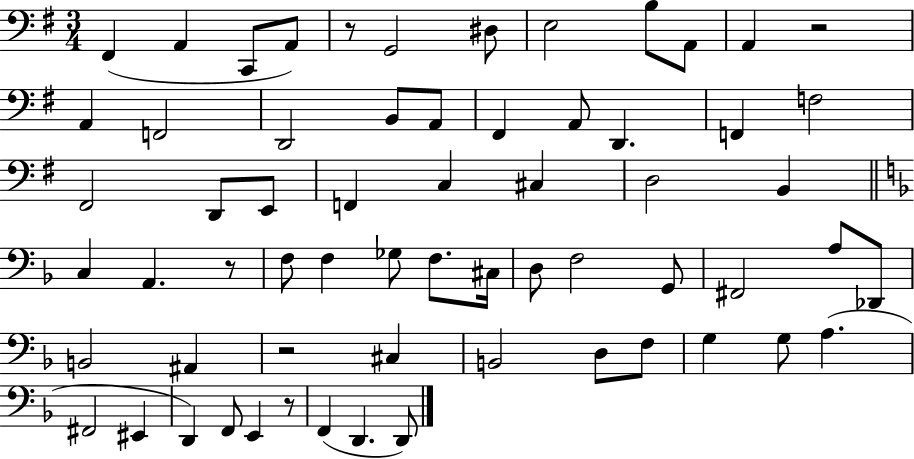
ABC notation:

X:1
T:
M:3/4
L:1/8
K:G clef=bass
(F,,2 A,,2 C,, A,,) | z G,,4 ^D, | E,4 B, A,, | A,,2 z4 |
A,,2 =F,,4 | D,,4 B,, A,, | F,,2 A,, D,,3 | =F,,2 =F,4 |
F,,4 D,, E,, | =F,,2 C,2 ^C,2 | D,4 B,,2 ||
K:F clef=bass
C,2 A,,3 z | F, F,2 _G, F,3/2 ^C,/2 | D, F,4 G,, | ^F,,4 A, _D,, |
=B,,4 ^A,,2 | z4 ^C,2 | =B,,4 D, F, | G,2 G, (A,3 |
^F,,4 ^E,,2 | D,,2) F,, E,,2 z | (F,,2 D,,3 D,,) |]